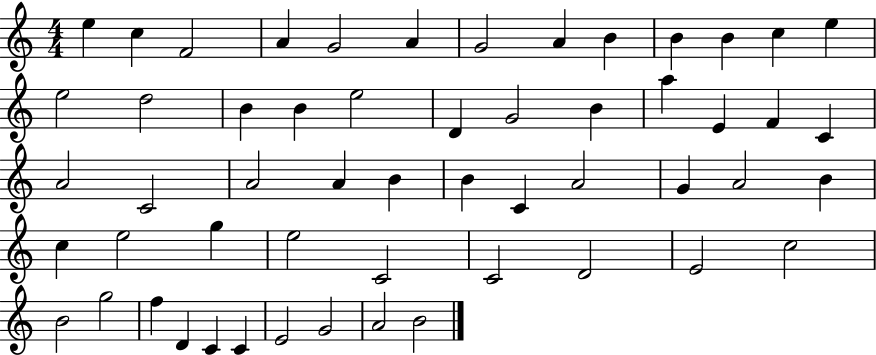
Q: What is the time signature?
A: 4/4